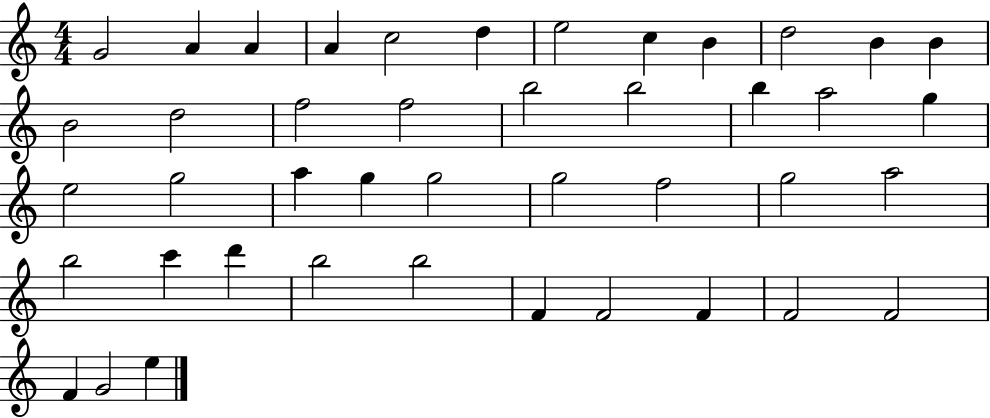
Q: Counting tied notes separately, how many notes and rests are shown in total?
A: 43